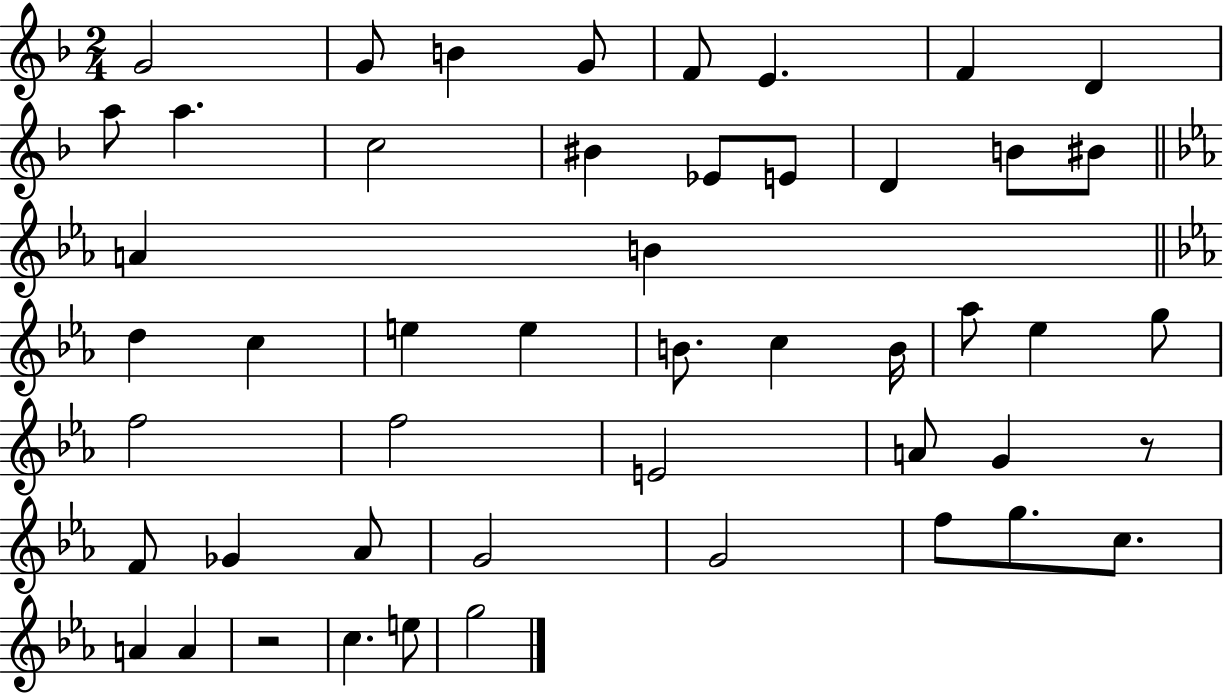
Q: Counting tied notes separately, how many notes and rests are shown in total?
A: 49